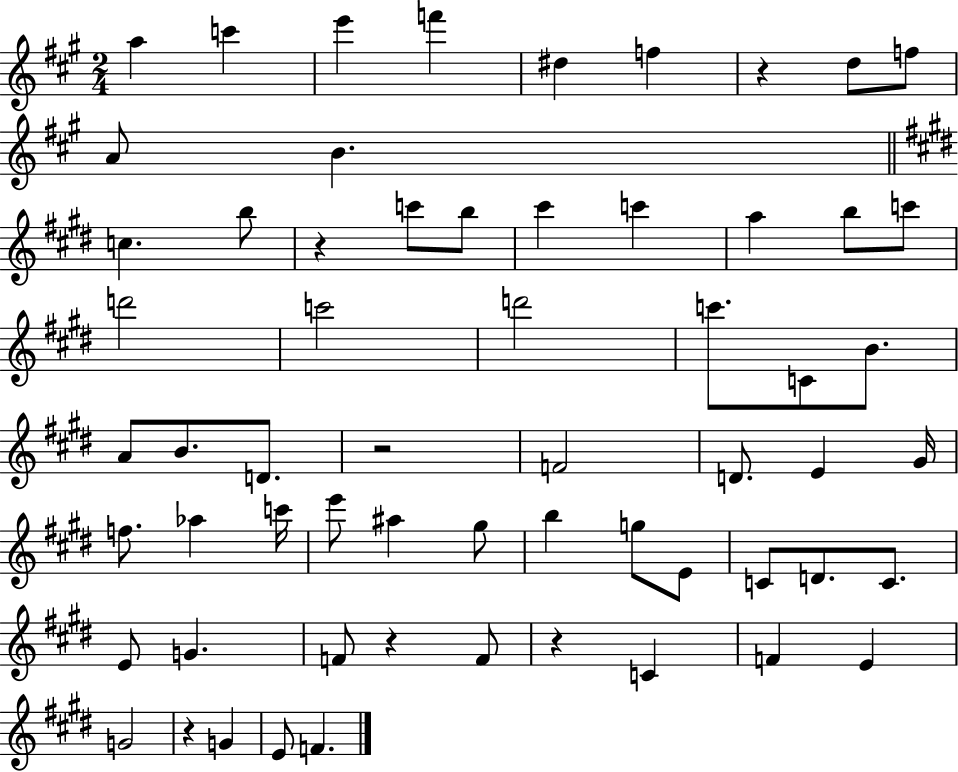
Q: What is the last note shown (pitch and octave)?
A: F4